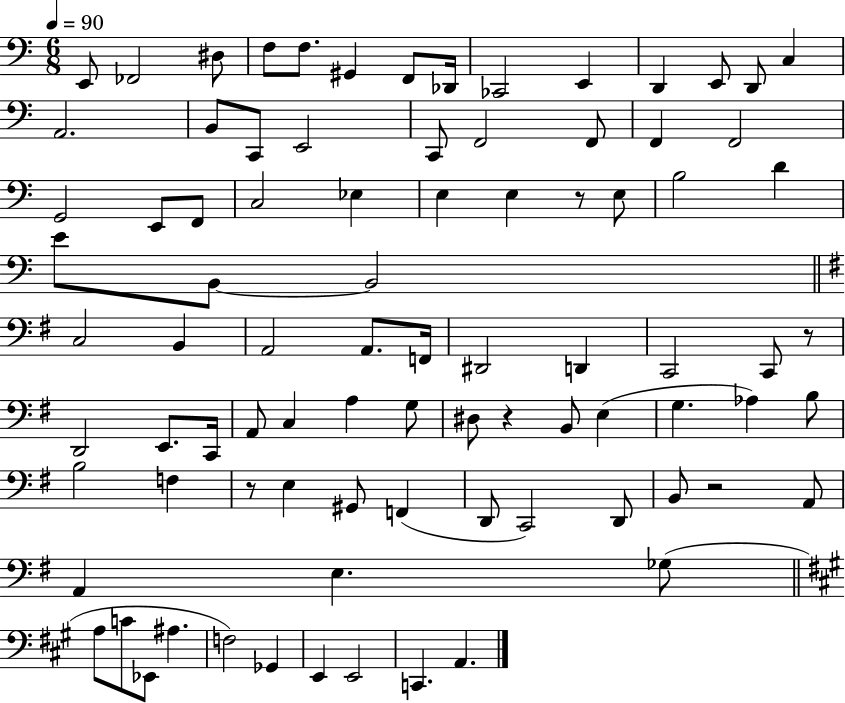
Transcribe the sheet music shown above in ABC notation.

X:1
T:
M:6/8
L:1/8
Q:1/4=90
K:C clef=bass
E,, _F,,4 ^D, | F, F,3/2 ^G,,2 F,, _D,,/2 | _C,,4 E,,2 | D,,2 E,, D,, C,2 |
A,,6 | B,, C,, E,,4 | C,, F,,4 F,, | F,,2 F,,4 |
G,,4 E,, F,, | C,4 _E,2 | E,2 E,2 z E, | B,4 D2 |
E B,,- B,,4 ||
K:G clef=bass
C,4 B,,2 | A,,4 A,,3/2 =F,,/2 | ^D,,4 =D,,2 | C,,4 C,, z |
D,,4 E,,3/2 C,,/2 | A,, C,2 A,2 G, | ^D, z2 B,, (E,2 | G,3 _A,2) B, |
B,4 =F,2 | z E,2 ^G,, (=F,,2 | D,, C,,4) D,, | B,, z4 A,, |
A,,2 E,3 (_G, ||
K:A clef=bass
A, =C _E,, ^A,3 | =F,4) _G,,2 | E,,2 E,,4 | =C,,3 A,,3 |]